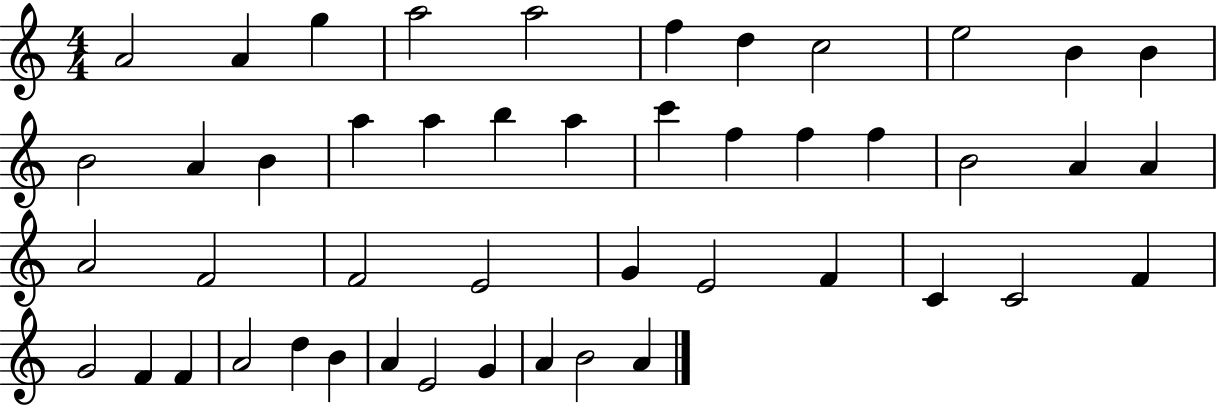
X:1
T:
M:4/4
L:1/8
K:C
A4 A2 g2 | a4 a4 | f2 d2 c4 | e4 B2 B2 |
B4 A2 B2 | a2 a2 b2 a2 | c'2 f2 f2 f2 | B4 A2 A2 |
A4 F4 | F4 E4 | G2 E4 F2 | C2 C4 F2 |
G4 F2 F2 | A4 d2 B2 | A2 E4 G2 | A2 B4 A2 |]